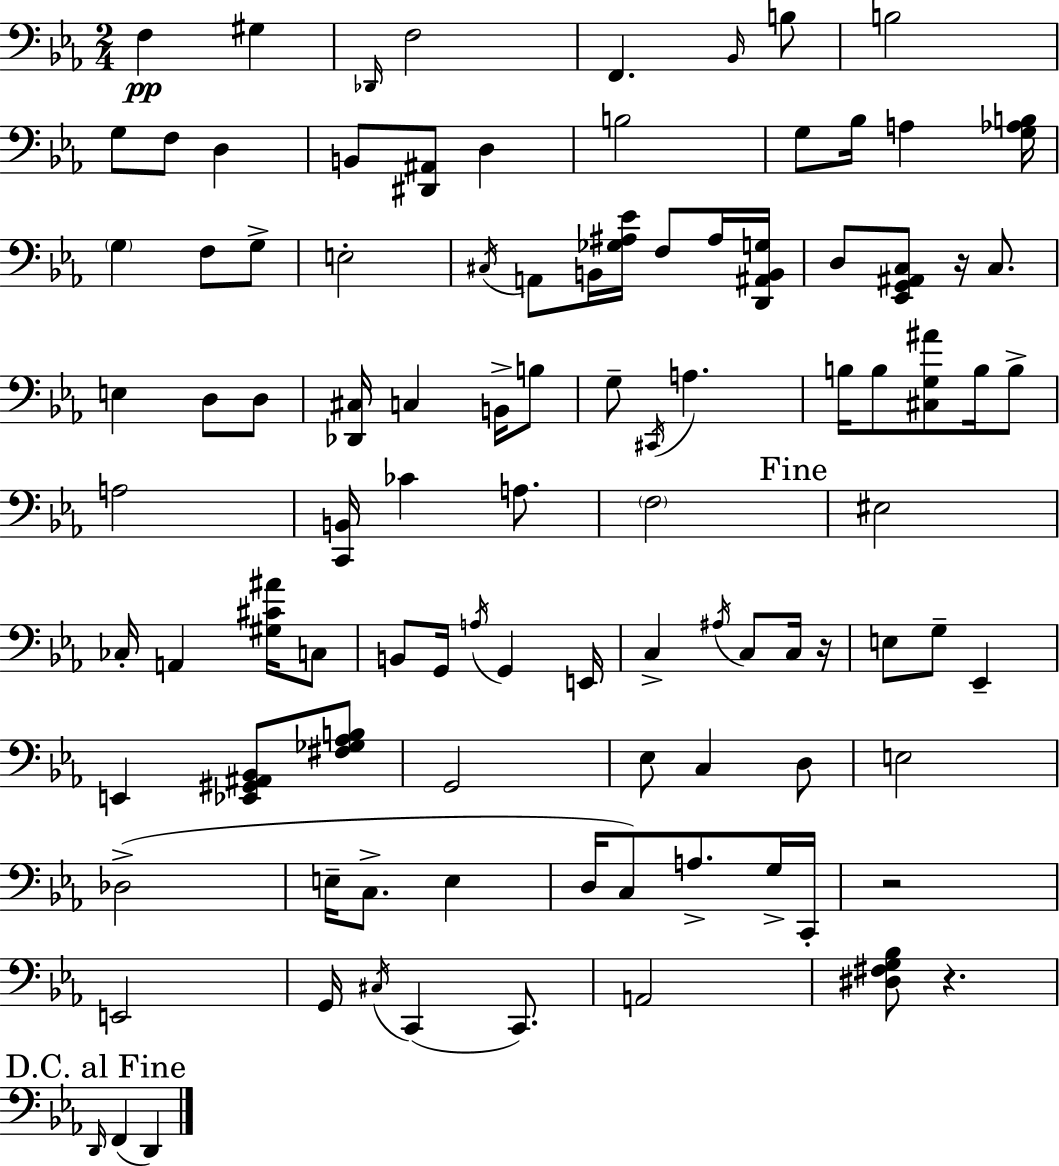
X:1
T:
M:2/4
L:1/8
K:Eb clef=bass
!pp!F,2 ^G,2 | {_D,,/2} F,4 | F,,3 {B,,/2} =B, | =B,4 |
G, F, D,2 | =B,, [^D,,^A,,] =D,2 | =B,4 | G, B,/2 =A,2 [G,_A,=B,]/2 |
G,2 F, !accent!G, | .=E,4 | {/^C,/2} =A,, =B,,/2 [_G,^A,E]/2 F, ^A,/2 [D,,^A,,=B,,=G,]/2 | D, [E,,G,,^A,,C,] z/2 C,3/2 |
=E,2 D, D, | [_D,,^C,]/2 =C,2 !accent!=B,,/2 =B, | !tenuto!G, {/^C,,/2} =A,3 | =B,/2 =B, [^C,G,^A] =B,/2 !accent!=B, |
=A,4 | [C,,=B,,]/2 _C2 =A,3/2 | F,4 "^Fine"| ^E,4 |
._C,/2 =A,,2 [^G,^C^A]/2 =C, | =B,, G,,/2 {/=A,/2} G,,2 =E,,/2 | !accent!C,2 {/^A,/2} C, C,/2 z/2 | =E, !tenuto!G, !tenuto!_E,,2 |
=E,,2 [_E,,^G,,^A,,B,,] [^F,_G,_A,=B,] | G,,4 | E, C,2 D, | =E,4 |
(!accent!_D,4 | !tenuto!=E,/2 !accent!C,3/2 =E,2 | D,/2 C,) !accent!=A,3/2 !accent!G,/2 .C,,/2 | z4 |
=E,,4 | G,,/2 {/^C,/2} (=C,,2 =C,,3/2) | =A,,4 | [^D,^F,G,B,] z3 |
{D,,/2} (F,,2 D,,2) "^D.C. al Fine"|]